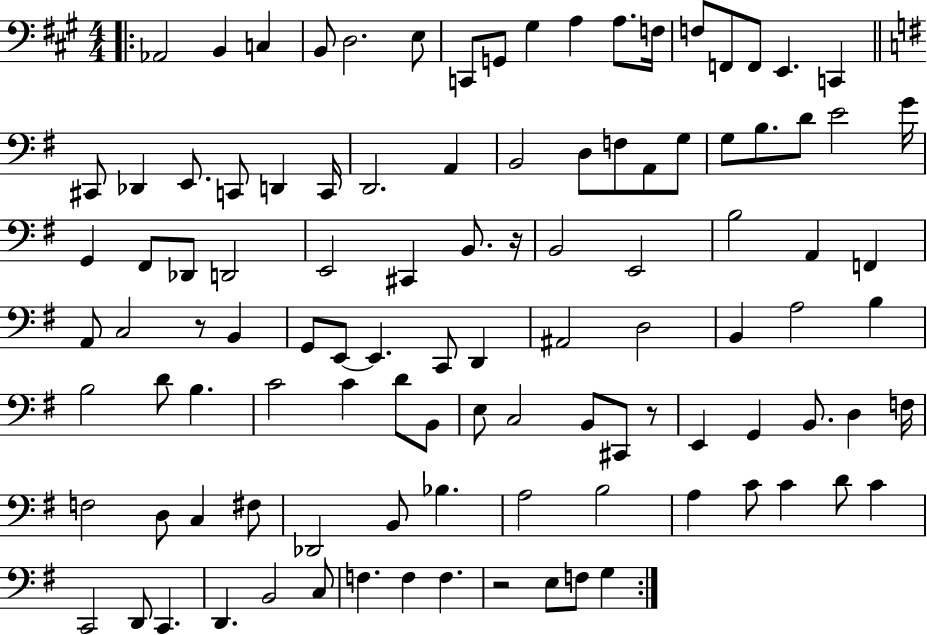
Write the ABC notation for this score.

X:1
T:
M:4/4
L:1/8
K:A clef=bass
|: _A,,4 B,,2 =C,2 | B,, D,6 E, | =C,, =G,, ^G,2 A,2 A,3/2 =F,/2 | =F, =F,, =F,, E,,3 =C,,2 ||
K:Em clef=bass
^C,, _D,,2 E,,3/2 =C,, =D,,2 =C,,/2 | D,,6 A,,2 | B,,4 D, =F, A,, G, | G, B,3/2 D E4 G/2 |
G,,2 F,, _D,, =D,,4 | E,,4 ^C,,2 B,,3/2 z/2 | B,,4 E,,4 | B,4 A,,2 =F,,2 |
A,, C,4 z B,,2 | G,, E,,- E,,3 C,, D,,2 | ^A,,4 D,4 | B,,2 A,4 B,2 |
B,4 D B,3 | C4 C2 D B,, | E, C,4 B,, ^C,, z | E,,2 G,,2 B,,3/2 D,2 =F,/2 |
=F,4 D, C,2 ^F, | _D,,4 B,, _B,3 | A,4 B,4 | A,2 C C2 D C2 |
C,,4 D,, C,,3 | D,,3 B,,4 C, | =F,3 =F,2 =F,3 | z4 E, =F, G,2 :|